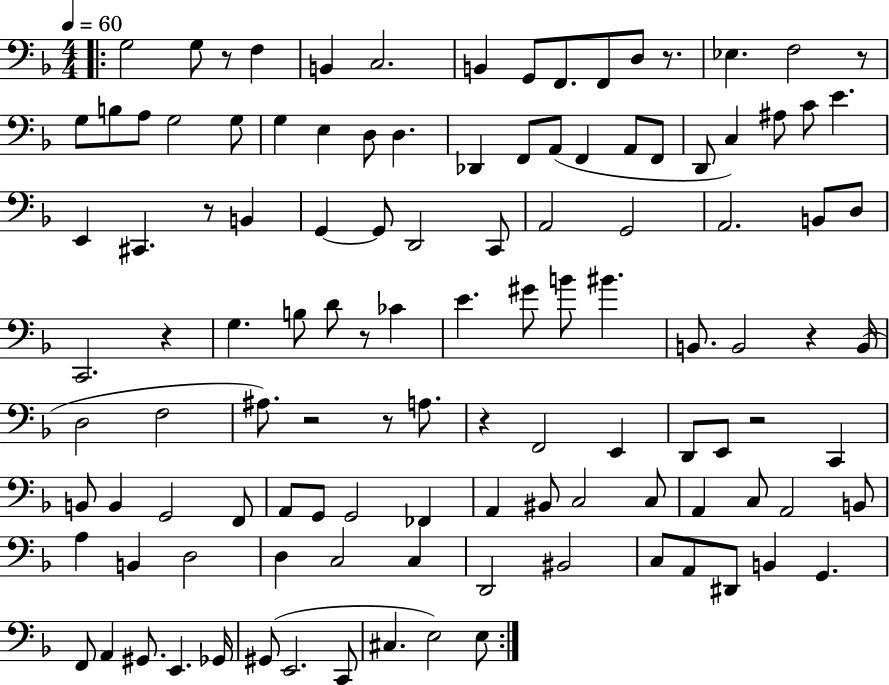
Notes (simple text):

G3/h G3/e R/e F3/q B2/q C3/h. B2/q G2/e F2/e. F2/e D3/e R/e. Eb3/q. F3/h R/e G3/e B3/e A3/e G3/h G3/e G3/q E3/q D3/e D3/q. Db2/q F2/e A2/e F2/q A2/e F2/e D2/e C3/q A#3/e C4/e E4/q. E2/q C#2/q. R/e B2/q G2/q G2/e D2/h C2/e A2/h G2/h A2/h. B2/e D3/e C2/h. R/q G3/q. B3/e D4/e R/e Cb4/q E4/q. G#4/e B4/e B#4/q. B2/e. B2/h R/q B2/s D3/h F3/h A#3/e. R/h R/e A3/e. R/q F2/h E2/q D2/e E2/e R/h C2/q B2/e B2/q G2/h F2/e A2/e G2/e G2/h Fb2/q A2/q B#2/e C3/h C3/e A2/q C3/e A2/h B2/e A3/q B2/q D3/h D3/q C3/h C3/q D2/h B#2/h C3/e A2/e D#2/e B2/q G2/q. F2/e A2/q G#2/e. E2/q. Gb2/s G#2/e E2/h. C2/e C#3/q. E3/h E3/e